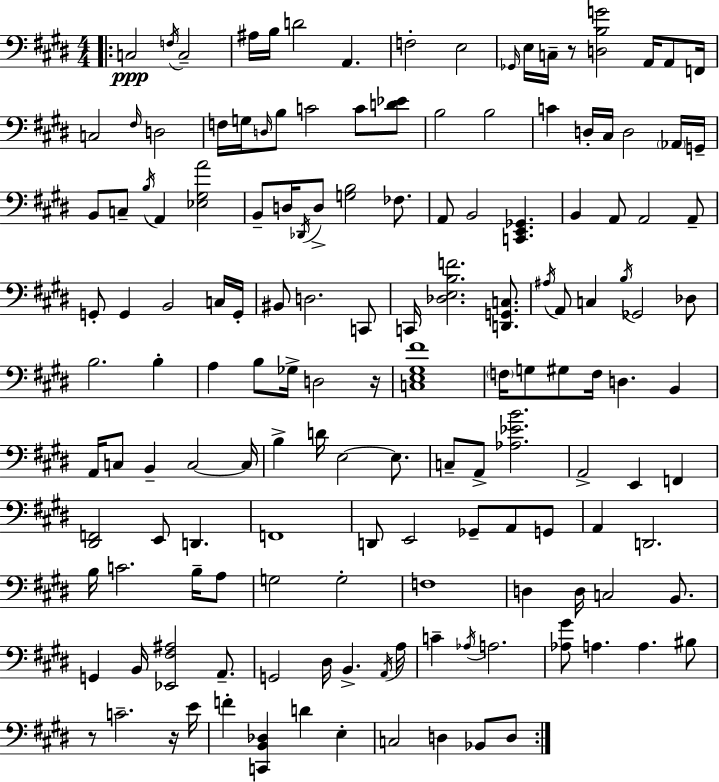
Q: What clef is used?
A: bass